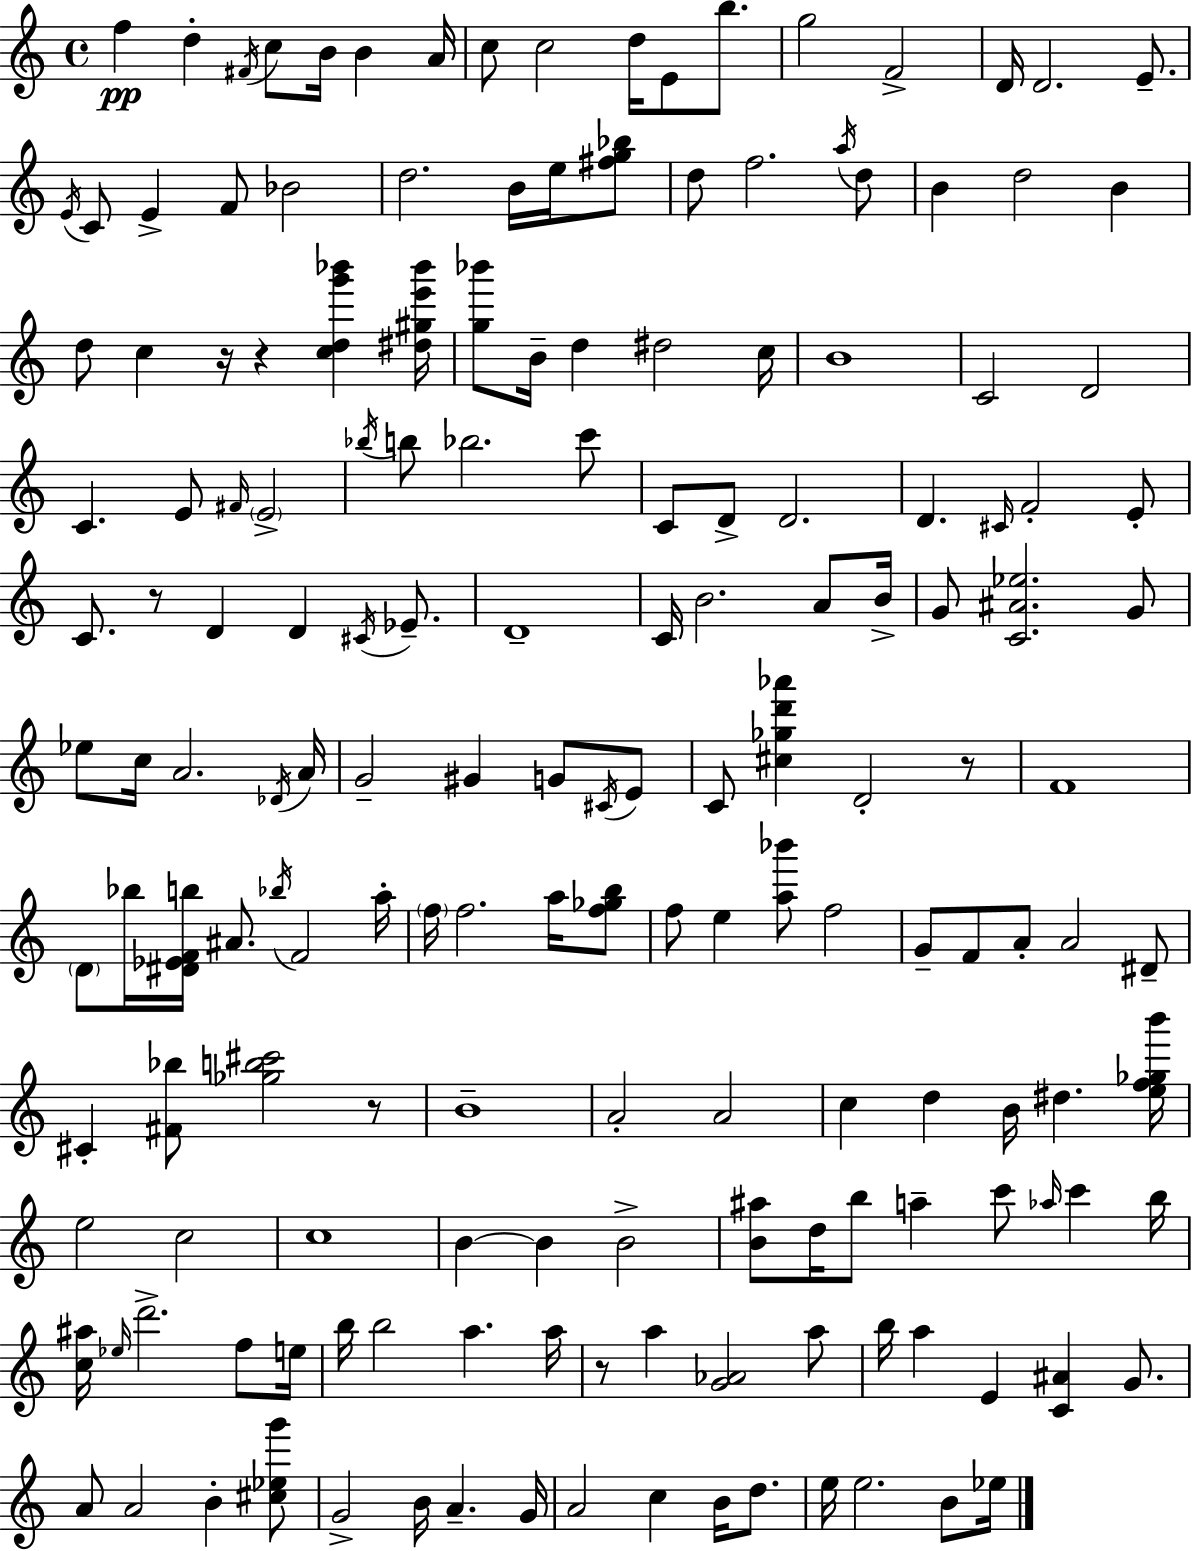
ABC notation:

X:1
T:
M:C
L:1/8
K:C
!pp!f2 .d2 {/^F/2} c B/2 B2 A/2 | c c4 d/2 E b3/2 | g4 !accent!F4 | D/2 D6 !tenuto!E3/2 |
{/E/2} C !accent!E2 F _B4 | d6 B/2 e/2 [^fg_b] | d f6 {/a/2} d | B2 d4 B2 |
d c2 z/2 z2 [cdg'_b']2 [^d^ge'_b']/2 | [g_b'] !tenuto!=B/2 d2 ^d4 c/2 | B8 | C4 D4 |
C3 E {^F/2} !accent!E4 | {/_b/2} =b _b6 c' | C !accent!D D6 | D3 {^C/2} .F4 .E |
C3/2 z D2 D2 {/^C/2} !tenuto!_E3/2 | !tenuto!D8 | C/2 B6 A !accent!B/2 | G [C^A_e]6 G |
_e c/2 A6 {/_D/2} A/2 | !tenuto!G4 ^G2 =G {/^C/2} E | C [^c_gd'_a']2 .D4 z | F8 |
D _b/2 [^D_EF=b]/2 ^A3/2 {/_b/2} F4 .=a/2 | f/2 f6 a/2 [f_gb] | f e2 [a_b'] f4 | !tenuto!G F .A A4 !tenuto!^D |
.^C2 [^F_b] [_g=b^c']4 z | !tenuto!B8 | .A4 A4 | c2 d2 B/2 ^d3 [ef_gb']/2 |
e4 c4 | c8 | B2- B2 !accent!B4 | [B^a] d/2 b !tenuto!=a2 c' {_a/2} c'2 b/2 |
[c^a]/2 {_e/2} !accent!d'6 f =e/2 | b/2 b4 a3 a/2 | z a2 [G_A]4 =a | b/2 a2 E2 [C^A]2 G3/2 |
A A4 .B2 [^c_eg'] | !accent!G4 B/2 !tenuto!A3 G/2 | A4 c2 B/2 d3/2 | e/2 e6 B _e/2 |]